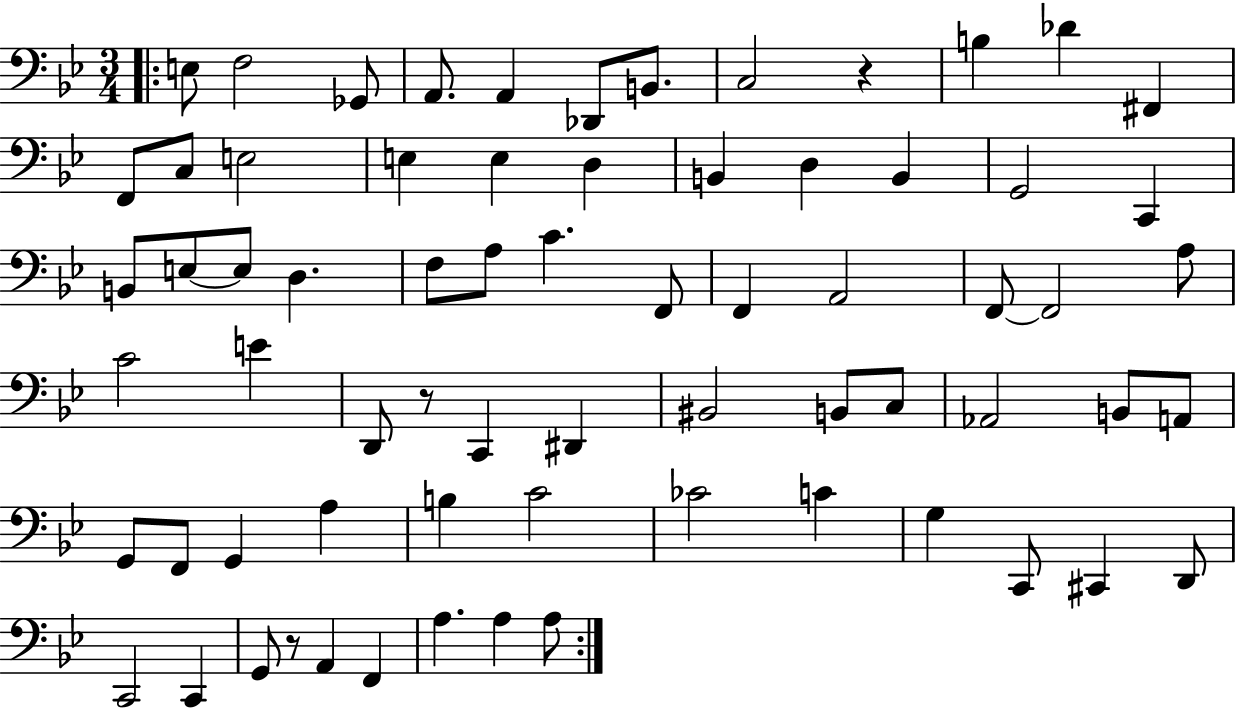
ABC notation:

X:1
T:
M:3/4
L:1/8
K:Bb clef=bass
|: =E, F,4 _G,, | A,,3/2 A,,2 _D,, =B,,3/2 | C,4 z2 | =B,2 _D2 ^F,,2 |
F,, C, =E,4 | =E,2 =E,2 D,2 | =B,,2 D,2 =B,,2 | G,,4 C,,2 |
=B,, =E,- =E, D,3 | F, A, C3 F,, | F,,2 A,,4 | F,,- F,,4 A, |
C4 =E2 | D,, z C,,2 ^D,,2 | ^B,,4 =B,, C, | _A,,4 =B,, =A,, |
G,, F,, G,,2 A,2 | =B,2 C4 | _C4 =C2 | G,2 C,, ^C,,2 D,, |
C,,4 C,,2 | G,, z A,,2 F,,2 | A,3 A,2 A, :|